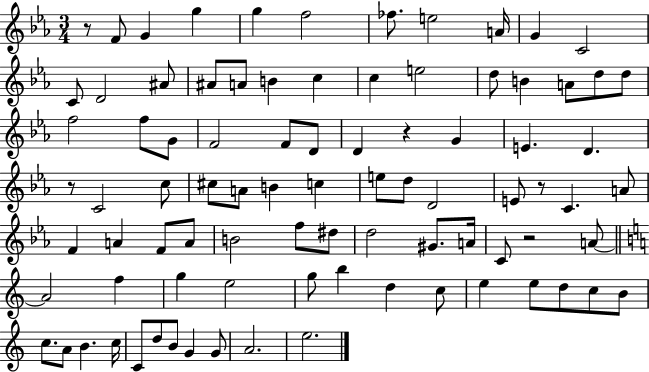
R/e F4/e G4/q G5/q G5/q F5/h Fb5/e. E5/h A4/s G4/q C4/h C4/e D4/h A#4/e A#4/e A4/e B4/q C5/q C5/q E5/h D5/e B4/q A4/e D5/e D5/e F5/h F5/e G4/e F4/h F4/e D4/e D4/q R/q G4/q E4/q. D4/q. R/e C4/h C5/e C#5/e A4/e B4/q C5/q E5/e D5/e D4/h E4/e R/e C4/q. A4/e F4/q A4/q F4/e A4/e B4/h F5/e D#5/e D5/h G#4/e. A4/s C4/e R/h A4/e A4/h F5/q G5/q E5/h G5/e B5/q D5/q C5/e E5/q E5/e D5/e C5/e B4/e C5/e. A4/e B4/q. C5/s C4/e D5/e B4/e G4/q G4/e A4/h. E5/h.